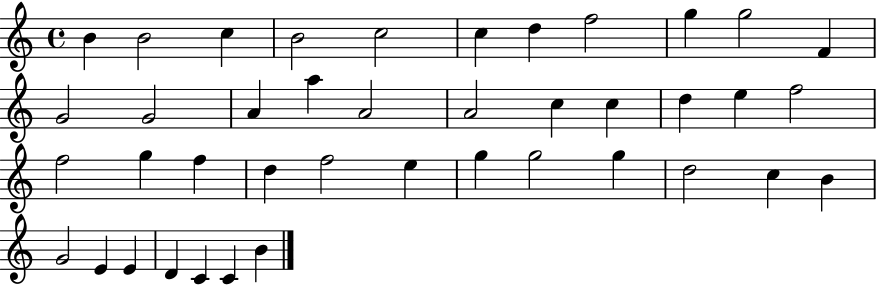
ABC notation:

X:1
T:
M:C
L:1/8
K:C
B2 B4 c2 | B4 c4 | c2 d2 f4 | g2 g4 F2 |
G4 G4 | A2 a2 A4 | A4 c2 c2 | d2 e2 f4 |
f4 g2 f2 | d2 f4 e2 | g2 g4 g2 | d4 c2 B2 |
G4 E2 E2 | D2 C2 C2 B2 |]